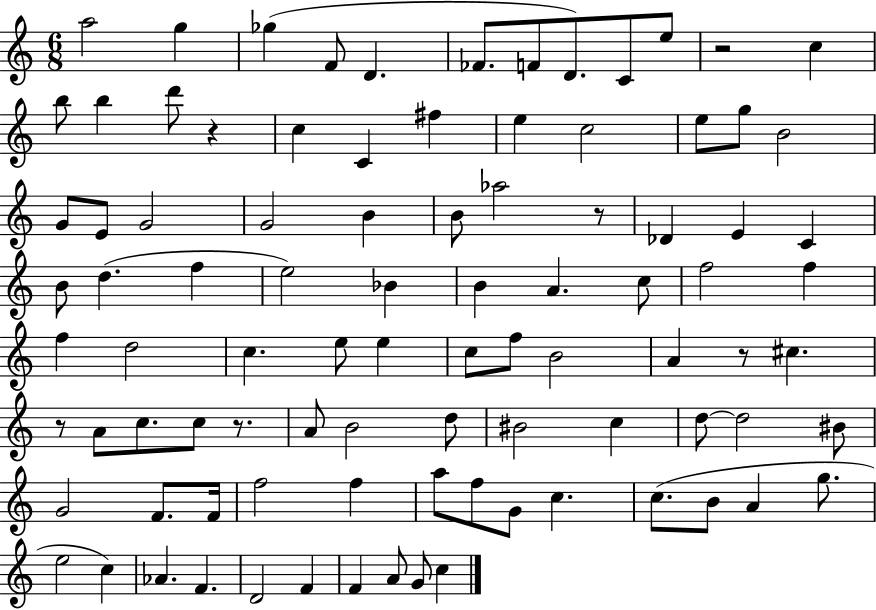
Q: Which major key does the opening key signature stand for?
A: C major